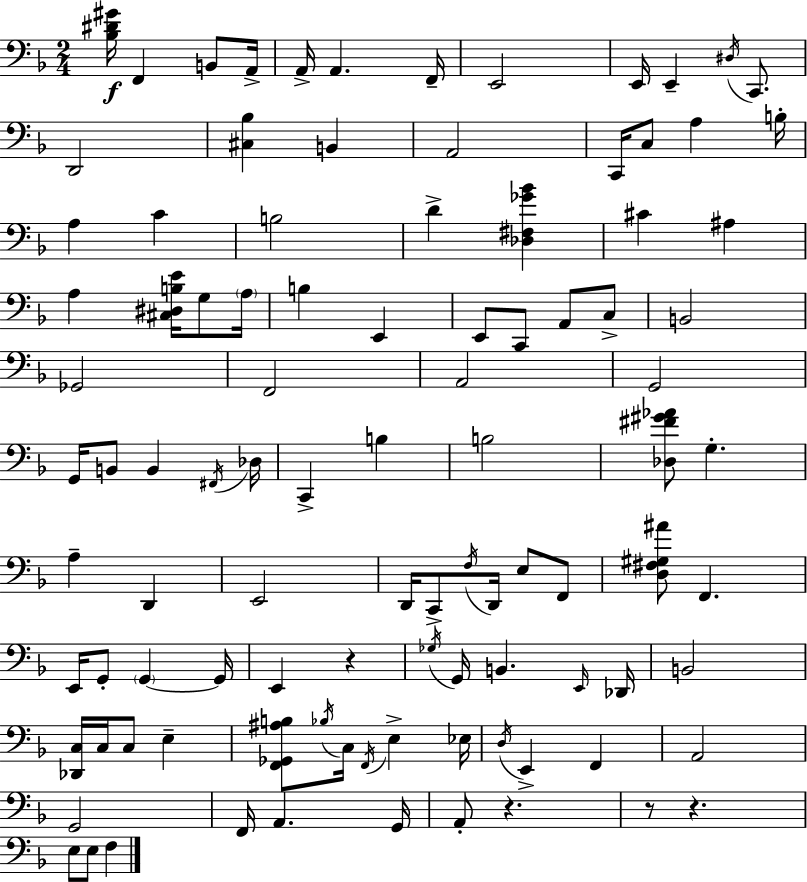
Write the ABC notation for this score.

X:1
T:
M:2/4
L:1/8
K:Dm clef=bass
!f![B,^D^G]/2 F,,2 =B,, !accent!A,,/2 | !accent!A,,/2 A,,3 !tenuto!F,,/2 | E,,4 | E,,/2 !tenuto!E,,2 {/^D,/2} C,,3/2 |
D,,4 | [^C,B,]2 =B,,2 | A,,4 | C,,/2 C, A,2 .=B,/2 |
A,2 C2 | =B,4 | !accent!D2 [_D,^F,_GB]2 | ^C2 ^A,2 |
A,2 [^C,^D,=B,E]/2 G, A,/2 | =B,2 E,,2 | E,, C,, A,, !accent!C, | =B,,4 |
_G,,4 | F,,4 | A,,4 | G,,4 |
G,,/2 =B,, =B,,2 {/^F,,/2} _D,/2 | !accent!C,,2 =B,2 | =B,4 | [_D,^F^G_A] .=G,3 |
!tenuto!A,2 D,,2 | E,,4 | D,,/2 !accent!C,, {/F,/2} D,,/2 E, F,, | [D,^F,^G,^A] =F,,3 |
E,,/2 .G,, G,,2- G,,/2 | E,,2 z2 | {/_G,/2} =G,,/2 =B,,3 {E,,/2} _D,,/2 | =B,,4 |
[_D,,C,]/2 C,/2 C, !tenuto!E,2 | [F,,_G,,^A,=B,] {/_B,/2} C,/2 {/F,,/2} !accent!E,2 _E,/2 | {/D,/2} !accent!E,,2 F,,2 | A,,4 |
G,,4 | F,,/2 A,,3 G,,/2 | .A,, z3 | z z3 |
E, E, F,2 |]